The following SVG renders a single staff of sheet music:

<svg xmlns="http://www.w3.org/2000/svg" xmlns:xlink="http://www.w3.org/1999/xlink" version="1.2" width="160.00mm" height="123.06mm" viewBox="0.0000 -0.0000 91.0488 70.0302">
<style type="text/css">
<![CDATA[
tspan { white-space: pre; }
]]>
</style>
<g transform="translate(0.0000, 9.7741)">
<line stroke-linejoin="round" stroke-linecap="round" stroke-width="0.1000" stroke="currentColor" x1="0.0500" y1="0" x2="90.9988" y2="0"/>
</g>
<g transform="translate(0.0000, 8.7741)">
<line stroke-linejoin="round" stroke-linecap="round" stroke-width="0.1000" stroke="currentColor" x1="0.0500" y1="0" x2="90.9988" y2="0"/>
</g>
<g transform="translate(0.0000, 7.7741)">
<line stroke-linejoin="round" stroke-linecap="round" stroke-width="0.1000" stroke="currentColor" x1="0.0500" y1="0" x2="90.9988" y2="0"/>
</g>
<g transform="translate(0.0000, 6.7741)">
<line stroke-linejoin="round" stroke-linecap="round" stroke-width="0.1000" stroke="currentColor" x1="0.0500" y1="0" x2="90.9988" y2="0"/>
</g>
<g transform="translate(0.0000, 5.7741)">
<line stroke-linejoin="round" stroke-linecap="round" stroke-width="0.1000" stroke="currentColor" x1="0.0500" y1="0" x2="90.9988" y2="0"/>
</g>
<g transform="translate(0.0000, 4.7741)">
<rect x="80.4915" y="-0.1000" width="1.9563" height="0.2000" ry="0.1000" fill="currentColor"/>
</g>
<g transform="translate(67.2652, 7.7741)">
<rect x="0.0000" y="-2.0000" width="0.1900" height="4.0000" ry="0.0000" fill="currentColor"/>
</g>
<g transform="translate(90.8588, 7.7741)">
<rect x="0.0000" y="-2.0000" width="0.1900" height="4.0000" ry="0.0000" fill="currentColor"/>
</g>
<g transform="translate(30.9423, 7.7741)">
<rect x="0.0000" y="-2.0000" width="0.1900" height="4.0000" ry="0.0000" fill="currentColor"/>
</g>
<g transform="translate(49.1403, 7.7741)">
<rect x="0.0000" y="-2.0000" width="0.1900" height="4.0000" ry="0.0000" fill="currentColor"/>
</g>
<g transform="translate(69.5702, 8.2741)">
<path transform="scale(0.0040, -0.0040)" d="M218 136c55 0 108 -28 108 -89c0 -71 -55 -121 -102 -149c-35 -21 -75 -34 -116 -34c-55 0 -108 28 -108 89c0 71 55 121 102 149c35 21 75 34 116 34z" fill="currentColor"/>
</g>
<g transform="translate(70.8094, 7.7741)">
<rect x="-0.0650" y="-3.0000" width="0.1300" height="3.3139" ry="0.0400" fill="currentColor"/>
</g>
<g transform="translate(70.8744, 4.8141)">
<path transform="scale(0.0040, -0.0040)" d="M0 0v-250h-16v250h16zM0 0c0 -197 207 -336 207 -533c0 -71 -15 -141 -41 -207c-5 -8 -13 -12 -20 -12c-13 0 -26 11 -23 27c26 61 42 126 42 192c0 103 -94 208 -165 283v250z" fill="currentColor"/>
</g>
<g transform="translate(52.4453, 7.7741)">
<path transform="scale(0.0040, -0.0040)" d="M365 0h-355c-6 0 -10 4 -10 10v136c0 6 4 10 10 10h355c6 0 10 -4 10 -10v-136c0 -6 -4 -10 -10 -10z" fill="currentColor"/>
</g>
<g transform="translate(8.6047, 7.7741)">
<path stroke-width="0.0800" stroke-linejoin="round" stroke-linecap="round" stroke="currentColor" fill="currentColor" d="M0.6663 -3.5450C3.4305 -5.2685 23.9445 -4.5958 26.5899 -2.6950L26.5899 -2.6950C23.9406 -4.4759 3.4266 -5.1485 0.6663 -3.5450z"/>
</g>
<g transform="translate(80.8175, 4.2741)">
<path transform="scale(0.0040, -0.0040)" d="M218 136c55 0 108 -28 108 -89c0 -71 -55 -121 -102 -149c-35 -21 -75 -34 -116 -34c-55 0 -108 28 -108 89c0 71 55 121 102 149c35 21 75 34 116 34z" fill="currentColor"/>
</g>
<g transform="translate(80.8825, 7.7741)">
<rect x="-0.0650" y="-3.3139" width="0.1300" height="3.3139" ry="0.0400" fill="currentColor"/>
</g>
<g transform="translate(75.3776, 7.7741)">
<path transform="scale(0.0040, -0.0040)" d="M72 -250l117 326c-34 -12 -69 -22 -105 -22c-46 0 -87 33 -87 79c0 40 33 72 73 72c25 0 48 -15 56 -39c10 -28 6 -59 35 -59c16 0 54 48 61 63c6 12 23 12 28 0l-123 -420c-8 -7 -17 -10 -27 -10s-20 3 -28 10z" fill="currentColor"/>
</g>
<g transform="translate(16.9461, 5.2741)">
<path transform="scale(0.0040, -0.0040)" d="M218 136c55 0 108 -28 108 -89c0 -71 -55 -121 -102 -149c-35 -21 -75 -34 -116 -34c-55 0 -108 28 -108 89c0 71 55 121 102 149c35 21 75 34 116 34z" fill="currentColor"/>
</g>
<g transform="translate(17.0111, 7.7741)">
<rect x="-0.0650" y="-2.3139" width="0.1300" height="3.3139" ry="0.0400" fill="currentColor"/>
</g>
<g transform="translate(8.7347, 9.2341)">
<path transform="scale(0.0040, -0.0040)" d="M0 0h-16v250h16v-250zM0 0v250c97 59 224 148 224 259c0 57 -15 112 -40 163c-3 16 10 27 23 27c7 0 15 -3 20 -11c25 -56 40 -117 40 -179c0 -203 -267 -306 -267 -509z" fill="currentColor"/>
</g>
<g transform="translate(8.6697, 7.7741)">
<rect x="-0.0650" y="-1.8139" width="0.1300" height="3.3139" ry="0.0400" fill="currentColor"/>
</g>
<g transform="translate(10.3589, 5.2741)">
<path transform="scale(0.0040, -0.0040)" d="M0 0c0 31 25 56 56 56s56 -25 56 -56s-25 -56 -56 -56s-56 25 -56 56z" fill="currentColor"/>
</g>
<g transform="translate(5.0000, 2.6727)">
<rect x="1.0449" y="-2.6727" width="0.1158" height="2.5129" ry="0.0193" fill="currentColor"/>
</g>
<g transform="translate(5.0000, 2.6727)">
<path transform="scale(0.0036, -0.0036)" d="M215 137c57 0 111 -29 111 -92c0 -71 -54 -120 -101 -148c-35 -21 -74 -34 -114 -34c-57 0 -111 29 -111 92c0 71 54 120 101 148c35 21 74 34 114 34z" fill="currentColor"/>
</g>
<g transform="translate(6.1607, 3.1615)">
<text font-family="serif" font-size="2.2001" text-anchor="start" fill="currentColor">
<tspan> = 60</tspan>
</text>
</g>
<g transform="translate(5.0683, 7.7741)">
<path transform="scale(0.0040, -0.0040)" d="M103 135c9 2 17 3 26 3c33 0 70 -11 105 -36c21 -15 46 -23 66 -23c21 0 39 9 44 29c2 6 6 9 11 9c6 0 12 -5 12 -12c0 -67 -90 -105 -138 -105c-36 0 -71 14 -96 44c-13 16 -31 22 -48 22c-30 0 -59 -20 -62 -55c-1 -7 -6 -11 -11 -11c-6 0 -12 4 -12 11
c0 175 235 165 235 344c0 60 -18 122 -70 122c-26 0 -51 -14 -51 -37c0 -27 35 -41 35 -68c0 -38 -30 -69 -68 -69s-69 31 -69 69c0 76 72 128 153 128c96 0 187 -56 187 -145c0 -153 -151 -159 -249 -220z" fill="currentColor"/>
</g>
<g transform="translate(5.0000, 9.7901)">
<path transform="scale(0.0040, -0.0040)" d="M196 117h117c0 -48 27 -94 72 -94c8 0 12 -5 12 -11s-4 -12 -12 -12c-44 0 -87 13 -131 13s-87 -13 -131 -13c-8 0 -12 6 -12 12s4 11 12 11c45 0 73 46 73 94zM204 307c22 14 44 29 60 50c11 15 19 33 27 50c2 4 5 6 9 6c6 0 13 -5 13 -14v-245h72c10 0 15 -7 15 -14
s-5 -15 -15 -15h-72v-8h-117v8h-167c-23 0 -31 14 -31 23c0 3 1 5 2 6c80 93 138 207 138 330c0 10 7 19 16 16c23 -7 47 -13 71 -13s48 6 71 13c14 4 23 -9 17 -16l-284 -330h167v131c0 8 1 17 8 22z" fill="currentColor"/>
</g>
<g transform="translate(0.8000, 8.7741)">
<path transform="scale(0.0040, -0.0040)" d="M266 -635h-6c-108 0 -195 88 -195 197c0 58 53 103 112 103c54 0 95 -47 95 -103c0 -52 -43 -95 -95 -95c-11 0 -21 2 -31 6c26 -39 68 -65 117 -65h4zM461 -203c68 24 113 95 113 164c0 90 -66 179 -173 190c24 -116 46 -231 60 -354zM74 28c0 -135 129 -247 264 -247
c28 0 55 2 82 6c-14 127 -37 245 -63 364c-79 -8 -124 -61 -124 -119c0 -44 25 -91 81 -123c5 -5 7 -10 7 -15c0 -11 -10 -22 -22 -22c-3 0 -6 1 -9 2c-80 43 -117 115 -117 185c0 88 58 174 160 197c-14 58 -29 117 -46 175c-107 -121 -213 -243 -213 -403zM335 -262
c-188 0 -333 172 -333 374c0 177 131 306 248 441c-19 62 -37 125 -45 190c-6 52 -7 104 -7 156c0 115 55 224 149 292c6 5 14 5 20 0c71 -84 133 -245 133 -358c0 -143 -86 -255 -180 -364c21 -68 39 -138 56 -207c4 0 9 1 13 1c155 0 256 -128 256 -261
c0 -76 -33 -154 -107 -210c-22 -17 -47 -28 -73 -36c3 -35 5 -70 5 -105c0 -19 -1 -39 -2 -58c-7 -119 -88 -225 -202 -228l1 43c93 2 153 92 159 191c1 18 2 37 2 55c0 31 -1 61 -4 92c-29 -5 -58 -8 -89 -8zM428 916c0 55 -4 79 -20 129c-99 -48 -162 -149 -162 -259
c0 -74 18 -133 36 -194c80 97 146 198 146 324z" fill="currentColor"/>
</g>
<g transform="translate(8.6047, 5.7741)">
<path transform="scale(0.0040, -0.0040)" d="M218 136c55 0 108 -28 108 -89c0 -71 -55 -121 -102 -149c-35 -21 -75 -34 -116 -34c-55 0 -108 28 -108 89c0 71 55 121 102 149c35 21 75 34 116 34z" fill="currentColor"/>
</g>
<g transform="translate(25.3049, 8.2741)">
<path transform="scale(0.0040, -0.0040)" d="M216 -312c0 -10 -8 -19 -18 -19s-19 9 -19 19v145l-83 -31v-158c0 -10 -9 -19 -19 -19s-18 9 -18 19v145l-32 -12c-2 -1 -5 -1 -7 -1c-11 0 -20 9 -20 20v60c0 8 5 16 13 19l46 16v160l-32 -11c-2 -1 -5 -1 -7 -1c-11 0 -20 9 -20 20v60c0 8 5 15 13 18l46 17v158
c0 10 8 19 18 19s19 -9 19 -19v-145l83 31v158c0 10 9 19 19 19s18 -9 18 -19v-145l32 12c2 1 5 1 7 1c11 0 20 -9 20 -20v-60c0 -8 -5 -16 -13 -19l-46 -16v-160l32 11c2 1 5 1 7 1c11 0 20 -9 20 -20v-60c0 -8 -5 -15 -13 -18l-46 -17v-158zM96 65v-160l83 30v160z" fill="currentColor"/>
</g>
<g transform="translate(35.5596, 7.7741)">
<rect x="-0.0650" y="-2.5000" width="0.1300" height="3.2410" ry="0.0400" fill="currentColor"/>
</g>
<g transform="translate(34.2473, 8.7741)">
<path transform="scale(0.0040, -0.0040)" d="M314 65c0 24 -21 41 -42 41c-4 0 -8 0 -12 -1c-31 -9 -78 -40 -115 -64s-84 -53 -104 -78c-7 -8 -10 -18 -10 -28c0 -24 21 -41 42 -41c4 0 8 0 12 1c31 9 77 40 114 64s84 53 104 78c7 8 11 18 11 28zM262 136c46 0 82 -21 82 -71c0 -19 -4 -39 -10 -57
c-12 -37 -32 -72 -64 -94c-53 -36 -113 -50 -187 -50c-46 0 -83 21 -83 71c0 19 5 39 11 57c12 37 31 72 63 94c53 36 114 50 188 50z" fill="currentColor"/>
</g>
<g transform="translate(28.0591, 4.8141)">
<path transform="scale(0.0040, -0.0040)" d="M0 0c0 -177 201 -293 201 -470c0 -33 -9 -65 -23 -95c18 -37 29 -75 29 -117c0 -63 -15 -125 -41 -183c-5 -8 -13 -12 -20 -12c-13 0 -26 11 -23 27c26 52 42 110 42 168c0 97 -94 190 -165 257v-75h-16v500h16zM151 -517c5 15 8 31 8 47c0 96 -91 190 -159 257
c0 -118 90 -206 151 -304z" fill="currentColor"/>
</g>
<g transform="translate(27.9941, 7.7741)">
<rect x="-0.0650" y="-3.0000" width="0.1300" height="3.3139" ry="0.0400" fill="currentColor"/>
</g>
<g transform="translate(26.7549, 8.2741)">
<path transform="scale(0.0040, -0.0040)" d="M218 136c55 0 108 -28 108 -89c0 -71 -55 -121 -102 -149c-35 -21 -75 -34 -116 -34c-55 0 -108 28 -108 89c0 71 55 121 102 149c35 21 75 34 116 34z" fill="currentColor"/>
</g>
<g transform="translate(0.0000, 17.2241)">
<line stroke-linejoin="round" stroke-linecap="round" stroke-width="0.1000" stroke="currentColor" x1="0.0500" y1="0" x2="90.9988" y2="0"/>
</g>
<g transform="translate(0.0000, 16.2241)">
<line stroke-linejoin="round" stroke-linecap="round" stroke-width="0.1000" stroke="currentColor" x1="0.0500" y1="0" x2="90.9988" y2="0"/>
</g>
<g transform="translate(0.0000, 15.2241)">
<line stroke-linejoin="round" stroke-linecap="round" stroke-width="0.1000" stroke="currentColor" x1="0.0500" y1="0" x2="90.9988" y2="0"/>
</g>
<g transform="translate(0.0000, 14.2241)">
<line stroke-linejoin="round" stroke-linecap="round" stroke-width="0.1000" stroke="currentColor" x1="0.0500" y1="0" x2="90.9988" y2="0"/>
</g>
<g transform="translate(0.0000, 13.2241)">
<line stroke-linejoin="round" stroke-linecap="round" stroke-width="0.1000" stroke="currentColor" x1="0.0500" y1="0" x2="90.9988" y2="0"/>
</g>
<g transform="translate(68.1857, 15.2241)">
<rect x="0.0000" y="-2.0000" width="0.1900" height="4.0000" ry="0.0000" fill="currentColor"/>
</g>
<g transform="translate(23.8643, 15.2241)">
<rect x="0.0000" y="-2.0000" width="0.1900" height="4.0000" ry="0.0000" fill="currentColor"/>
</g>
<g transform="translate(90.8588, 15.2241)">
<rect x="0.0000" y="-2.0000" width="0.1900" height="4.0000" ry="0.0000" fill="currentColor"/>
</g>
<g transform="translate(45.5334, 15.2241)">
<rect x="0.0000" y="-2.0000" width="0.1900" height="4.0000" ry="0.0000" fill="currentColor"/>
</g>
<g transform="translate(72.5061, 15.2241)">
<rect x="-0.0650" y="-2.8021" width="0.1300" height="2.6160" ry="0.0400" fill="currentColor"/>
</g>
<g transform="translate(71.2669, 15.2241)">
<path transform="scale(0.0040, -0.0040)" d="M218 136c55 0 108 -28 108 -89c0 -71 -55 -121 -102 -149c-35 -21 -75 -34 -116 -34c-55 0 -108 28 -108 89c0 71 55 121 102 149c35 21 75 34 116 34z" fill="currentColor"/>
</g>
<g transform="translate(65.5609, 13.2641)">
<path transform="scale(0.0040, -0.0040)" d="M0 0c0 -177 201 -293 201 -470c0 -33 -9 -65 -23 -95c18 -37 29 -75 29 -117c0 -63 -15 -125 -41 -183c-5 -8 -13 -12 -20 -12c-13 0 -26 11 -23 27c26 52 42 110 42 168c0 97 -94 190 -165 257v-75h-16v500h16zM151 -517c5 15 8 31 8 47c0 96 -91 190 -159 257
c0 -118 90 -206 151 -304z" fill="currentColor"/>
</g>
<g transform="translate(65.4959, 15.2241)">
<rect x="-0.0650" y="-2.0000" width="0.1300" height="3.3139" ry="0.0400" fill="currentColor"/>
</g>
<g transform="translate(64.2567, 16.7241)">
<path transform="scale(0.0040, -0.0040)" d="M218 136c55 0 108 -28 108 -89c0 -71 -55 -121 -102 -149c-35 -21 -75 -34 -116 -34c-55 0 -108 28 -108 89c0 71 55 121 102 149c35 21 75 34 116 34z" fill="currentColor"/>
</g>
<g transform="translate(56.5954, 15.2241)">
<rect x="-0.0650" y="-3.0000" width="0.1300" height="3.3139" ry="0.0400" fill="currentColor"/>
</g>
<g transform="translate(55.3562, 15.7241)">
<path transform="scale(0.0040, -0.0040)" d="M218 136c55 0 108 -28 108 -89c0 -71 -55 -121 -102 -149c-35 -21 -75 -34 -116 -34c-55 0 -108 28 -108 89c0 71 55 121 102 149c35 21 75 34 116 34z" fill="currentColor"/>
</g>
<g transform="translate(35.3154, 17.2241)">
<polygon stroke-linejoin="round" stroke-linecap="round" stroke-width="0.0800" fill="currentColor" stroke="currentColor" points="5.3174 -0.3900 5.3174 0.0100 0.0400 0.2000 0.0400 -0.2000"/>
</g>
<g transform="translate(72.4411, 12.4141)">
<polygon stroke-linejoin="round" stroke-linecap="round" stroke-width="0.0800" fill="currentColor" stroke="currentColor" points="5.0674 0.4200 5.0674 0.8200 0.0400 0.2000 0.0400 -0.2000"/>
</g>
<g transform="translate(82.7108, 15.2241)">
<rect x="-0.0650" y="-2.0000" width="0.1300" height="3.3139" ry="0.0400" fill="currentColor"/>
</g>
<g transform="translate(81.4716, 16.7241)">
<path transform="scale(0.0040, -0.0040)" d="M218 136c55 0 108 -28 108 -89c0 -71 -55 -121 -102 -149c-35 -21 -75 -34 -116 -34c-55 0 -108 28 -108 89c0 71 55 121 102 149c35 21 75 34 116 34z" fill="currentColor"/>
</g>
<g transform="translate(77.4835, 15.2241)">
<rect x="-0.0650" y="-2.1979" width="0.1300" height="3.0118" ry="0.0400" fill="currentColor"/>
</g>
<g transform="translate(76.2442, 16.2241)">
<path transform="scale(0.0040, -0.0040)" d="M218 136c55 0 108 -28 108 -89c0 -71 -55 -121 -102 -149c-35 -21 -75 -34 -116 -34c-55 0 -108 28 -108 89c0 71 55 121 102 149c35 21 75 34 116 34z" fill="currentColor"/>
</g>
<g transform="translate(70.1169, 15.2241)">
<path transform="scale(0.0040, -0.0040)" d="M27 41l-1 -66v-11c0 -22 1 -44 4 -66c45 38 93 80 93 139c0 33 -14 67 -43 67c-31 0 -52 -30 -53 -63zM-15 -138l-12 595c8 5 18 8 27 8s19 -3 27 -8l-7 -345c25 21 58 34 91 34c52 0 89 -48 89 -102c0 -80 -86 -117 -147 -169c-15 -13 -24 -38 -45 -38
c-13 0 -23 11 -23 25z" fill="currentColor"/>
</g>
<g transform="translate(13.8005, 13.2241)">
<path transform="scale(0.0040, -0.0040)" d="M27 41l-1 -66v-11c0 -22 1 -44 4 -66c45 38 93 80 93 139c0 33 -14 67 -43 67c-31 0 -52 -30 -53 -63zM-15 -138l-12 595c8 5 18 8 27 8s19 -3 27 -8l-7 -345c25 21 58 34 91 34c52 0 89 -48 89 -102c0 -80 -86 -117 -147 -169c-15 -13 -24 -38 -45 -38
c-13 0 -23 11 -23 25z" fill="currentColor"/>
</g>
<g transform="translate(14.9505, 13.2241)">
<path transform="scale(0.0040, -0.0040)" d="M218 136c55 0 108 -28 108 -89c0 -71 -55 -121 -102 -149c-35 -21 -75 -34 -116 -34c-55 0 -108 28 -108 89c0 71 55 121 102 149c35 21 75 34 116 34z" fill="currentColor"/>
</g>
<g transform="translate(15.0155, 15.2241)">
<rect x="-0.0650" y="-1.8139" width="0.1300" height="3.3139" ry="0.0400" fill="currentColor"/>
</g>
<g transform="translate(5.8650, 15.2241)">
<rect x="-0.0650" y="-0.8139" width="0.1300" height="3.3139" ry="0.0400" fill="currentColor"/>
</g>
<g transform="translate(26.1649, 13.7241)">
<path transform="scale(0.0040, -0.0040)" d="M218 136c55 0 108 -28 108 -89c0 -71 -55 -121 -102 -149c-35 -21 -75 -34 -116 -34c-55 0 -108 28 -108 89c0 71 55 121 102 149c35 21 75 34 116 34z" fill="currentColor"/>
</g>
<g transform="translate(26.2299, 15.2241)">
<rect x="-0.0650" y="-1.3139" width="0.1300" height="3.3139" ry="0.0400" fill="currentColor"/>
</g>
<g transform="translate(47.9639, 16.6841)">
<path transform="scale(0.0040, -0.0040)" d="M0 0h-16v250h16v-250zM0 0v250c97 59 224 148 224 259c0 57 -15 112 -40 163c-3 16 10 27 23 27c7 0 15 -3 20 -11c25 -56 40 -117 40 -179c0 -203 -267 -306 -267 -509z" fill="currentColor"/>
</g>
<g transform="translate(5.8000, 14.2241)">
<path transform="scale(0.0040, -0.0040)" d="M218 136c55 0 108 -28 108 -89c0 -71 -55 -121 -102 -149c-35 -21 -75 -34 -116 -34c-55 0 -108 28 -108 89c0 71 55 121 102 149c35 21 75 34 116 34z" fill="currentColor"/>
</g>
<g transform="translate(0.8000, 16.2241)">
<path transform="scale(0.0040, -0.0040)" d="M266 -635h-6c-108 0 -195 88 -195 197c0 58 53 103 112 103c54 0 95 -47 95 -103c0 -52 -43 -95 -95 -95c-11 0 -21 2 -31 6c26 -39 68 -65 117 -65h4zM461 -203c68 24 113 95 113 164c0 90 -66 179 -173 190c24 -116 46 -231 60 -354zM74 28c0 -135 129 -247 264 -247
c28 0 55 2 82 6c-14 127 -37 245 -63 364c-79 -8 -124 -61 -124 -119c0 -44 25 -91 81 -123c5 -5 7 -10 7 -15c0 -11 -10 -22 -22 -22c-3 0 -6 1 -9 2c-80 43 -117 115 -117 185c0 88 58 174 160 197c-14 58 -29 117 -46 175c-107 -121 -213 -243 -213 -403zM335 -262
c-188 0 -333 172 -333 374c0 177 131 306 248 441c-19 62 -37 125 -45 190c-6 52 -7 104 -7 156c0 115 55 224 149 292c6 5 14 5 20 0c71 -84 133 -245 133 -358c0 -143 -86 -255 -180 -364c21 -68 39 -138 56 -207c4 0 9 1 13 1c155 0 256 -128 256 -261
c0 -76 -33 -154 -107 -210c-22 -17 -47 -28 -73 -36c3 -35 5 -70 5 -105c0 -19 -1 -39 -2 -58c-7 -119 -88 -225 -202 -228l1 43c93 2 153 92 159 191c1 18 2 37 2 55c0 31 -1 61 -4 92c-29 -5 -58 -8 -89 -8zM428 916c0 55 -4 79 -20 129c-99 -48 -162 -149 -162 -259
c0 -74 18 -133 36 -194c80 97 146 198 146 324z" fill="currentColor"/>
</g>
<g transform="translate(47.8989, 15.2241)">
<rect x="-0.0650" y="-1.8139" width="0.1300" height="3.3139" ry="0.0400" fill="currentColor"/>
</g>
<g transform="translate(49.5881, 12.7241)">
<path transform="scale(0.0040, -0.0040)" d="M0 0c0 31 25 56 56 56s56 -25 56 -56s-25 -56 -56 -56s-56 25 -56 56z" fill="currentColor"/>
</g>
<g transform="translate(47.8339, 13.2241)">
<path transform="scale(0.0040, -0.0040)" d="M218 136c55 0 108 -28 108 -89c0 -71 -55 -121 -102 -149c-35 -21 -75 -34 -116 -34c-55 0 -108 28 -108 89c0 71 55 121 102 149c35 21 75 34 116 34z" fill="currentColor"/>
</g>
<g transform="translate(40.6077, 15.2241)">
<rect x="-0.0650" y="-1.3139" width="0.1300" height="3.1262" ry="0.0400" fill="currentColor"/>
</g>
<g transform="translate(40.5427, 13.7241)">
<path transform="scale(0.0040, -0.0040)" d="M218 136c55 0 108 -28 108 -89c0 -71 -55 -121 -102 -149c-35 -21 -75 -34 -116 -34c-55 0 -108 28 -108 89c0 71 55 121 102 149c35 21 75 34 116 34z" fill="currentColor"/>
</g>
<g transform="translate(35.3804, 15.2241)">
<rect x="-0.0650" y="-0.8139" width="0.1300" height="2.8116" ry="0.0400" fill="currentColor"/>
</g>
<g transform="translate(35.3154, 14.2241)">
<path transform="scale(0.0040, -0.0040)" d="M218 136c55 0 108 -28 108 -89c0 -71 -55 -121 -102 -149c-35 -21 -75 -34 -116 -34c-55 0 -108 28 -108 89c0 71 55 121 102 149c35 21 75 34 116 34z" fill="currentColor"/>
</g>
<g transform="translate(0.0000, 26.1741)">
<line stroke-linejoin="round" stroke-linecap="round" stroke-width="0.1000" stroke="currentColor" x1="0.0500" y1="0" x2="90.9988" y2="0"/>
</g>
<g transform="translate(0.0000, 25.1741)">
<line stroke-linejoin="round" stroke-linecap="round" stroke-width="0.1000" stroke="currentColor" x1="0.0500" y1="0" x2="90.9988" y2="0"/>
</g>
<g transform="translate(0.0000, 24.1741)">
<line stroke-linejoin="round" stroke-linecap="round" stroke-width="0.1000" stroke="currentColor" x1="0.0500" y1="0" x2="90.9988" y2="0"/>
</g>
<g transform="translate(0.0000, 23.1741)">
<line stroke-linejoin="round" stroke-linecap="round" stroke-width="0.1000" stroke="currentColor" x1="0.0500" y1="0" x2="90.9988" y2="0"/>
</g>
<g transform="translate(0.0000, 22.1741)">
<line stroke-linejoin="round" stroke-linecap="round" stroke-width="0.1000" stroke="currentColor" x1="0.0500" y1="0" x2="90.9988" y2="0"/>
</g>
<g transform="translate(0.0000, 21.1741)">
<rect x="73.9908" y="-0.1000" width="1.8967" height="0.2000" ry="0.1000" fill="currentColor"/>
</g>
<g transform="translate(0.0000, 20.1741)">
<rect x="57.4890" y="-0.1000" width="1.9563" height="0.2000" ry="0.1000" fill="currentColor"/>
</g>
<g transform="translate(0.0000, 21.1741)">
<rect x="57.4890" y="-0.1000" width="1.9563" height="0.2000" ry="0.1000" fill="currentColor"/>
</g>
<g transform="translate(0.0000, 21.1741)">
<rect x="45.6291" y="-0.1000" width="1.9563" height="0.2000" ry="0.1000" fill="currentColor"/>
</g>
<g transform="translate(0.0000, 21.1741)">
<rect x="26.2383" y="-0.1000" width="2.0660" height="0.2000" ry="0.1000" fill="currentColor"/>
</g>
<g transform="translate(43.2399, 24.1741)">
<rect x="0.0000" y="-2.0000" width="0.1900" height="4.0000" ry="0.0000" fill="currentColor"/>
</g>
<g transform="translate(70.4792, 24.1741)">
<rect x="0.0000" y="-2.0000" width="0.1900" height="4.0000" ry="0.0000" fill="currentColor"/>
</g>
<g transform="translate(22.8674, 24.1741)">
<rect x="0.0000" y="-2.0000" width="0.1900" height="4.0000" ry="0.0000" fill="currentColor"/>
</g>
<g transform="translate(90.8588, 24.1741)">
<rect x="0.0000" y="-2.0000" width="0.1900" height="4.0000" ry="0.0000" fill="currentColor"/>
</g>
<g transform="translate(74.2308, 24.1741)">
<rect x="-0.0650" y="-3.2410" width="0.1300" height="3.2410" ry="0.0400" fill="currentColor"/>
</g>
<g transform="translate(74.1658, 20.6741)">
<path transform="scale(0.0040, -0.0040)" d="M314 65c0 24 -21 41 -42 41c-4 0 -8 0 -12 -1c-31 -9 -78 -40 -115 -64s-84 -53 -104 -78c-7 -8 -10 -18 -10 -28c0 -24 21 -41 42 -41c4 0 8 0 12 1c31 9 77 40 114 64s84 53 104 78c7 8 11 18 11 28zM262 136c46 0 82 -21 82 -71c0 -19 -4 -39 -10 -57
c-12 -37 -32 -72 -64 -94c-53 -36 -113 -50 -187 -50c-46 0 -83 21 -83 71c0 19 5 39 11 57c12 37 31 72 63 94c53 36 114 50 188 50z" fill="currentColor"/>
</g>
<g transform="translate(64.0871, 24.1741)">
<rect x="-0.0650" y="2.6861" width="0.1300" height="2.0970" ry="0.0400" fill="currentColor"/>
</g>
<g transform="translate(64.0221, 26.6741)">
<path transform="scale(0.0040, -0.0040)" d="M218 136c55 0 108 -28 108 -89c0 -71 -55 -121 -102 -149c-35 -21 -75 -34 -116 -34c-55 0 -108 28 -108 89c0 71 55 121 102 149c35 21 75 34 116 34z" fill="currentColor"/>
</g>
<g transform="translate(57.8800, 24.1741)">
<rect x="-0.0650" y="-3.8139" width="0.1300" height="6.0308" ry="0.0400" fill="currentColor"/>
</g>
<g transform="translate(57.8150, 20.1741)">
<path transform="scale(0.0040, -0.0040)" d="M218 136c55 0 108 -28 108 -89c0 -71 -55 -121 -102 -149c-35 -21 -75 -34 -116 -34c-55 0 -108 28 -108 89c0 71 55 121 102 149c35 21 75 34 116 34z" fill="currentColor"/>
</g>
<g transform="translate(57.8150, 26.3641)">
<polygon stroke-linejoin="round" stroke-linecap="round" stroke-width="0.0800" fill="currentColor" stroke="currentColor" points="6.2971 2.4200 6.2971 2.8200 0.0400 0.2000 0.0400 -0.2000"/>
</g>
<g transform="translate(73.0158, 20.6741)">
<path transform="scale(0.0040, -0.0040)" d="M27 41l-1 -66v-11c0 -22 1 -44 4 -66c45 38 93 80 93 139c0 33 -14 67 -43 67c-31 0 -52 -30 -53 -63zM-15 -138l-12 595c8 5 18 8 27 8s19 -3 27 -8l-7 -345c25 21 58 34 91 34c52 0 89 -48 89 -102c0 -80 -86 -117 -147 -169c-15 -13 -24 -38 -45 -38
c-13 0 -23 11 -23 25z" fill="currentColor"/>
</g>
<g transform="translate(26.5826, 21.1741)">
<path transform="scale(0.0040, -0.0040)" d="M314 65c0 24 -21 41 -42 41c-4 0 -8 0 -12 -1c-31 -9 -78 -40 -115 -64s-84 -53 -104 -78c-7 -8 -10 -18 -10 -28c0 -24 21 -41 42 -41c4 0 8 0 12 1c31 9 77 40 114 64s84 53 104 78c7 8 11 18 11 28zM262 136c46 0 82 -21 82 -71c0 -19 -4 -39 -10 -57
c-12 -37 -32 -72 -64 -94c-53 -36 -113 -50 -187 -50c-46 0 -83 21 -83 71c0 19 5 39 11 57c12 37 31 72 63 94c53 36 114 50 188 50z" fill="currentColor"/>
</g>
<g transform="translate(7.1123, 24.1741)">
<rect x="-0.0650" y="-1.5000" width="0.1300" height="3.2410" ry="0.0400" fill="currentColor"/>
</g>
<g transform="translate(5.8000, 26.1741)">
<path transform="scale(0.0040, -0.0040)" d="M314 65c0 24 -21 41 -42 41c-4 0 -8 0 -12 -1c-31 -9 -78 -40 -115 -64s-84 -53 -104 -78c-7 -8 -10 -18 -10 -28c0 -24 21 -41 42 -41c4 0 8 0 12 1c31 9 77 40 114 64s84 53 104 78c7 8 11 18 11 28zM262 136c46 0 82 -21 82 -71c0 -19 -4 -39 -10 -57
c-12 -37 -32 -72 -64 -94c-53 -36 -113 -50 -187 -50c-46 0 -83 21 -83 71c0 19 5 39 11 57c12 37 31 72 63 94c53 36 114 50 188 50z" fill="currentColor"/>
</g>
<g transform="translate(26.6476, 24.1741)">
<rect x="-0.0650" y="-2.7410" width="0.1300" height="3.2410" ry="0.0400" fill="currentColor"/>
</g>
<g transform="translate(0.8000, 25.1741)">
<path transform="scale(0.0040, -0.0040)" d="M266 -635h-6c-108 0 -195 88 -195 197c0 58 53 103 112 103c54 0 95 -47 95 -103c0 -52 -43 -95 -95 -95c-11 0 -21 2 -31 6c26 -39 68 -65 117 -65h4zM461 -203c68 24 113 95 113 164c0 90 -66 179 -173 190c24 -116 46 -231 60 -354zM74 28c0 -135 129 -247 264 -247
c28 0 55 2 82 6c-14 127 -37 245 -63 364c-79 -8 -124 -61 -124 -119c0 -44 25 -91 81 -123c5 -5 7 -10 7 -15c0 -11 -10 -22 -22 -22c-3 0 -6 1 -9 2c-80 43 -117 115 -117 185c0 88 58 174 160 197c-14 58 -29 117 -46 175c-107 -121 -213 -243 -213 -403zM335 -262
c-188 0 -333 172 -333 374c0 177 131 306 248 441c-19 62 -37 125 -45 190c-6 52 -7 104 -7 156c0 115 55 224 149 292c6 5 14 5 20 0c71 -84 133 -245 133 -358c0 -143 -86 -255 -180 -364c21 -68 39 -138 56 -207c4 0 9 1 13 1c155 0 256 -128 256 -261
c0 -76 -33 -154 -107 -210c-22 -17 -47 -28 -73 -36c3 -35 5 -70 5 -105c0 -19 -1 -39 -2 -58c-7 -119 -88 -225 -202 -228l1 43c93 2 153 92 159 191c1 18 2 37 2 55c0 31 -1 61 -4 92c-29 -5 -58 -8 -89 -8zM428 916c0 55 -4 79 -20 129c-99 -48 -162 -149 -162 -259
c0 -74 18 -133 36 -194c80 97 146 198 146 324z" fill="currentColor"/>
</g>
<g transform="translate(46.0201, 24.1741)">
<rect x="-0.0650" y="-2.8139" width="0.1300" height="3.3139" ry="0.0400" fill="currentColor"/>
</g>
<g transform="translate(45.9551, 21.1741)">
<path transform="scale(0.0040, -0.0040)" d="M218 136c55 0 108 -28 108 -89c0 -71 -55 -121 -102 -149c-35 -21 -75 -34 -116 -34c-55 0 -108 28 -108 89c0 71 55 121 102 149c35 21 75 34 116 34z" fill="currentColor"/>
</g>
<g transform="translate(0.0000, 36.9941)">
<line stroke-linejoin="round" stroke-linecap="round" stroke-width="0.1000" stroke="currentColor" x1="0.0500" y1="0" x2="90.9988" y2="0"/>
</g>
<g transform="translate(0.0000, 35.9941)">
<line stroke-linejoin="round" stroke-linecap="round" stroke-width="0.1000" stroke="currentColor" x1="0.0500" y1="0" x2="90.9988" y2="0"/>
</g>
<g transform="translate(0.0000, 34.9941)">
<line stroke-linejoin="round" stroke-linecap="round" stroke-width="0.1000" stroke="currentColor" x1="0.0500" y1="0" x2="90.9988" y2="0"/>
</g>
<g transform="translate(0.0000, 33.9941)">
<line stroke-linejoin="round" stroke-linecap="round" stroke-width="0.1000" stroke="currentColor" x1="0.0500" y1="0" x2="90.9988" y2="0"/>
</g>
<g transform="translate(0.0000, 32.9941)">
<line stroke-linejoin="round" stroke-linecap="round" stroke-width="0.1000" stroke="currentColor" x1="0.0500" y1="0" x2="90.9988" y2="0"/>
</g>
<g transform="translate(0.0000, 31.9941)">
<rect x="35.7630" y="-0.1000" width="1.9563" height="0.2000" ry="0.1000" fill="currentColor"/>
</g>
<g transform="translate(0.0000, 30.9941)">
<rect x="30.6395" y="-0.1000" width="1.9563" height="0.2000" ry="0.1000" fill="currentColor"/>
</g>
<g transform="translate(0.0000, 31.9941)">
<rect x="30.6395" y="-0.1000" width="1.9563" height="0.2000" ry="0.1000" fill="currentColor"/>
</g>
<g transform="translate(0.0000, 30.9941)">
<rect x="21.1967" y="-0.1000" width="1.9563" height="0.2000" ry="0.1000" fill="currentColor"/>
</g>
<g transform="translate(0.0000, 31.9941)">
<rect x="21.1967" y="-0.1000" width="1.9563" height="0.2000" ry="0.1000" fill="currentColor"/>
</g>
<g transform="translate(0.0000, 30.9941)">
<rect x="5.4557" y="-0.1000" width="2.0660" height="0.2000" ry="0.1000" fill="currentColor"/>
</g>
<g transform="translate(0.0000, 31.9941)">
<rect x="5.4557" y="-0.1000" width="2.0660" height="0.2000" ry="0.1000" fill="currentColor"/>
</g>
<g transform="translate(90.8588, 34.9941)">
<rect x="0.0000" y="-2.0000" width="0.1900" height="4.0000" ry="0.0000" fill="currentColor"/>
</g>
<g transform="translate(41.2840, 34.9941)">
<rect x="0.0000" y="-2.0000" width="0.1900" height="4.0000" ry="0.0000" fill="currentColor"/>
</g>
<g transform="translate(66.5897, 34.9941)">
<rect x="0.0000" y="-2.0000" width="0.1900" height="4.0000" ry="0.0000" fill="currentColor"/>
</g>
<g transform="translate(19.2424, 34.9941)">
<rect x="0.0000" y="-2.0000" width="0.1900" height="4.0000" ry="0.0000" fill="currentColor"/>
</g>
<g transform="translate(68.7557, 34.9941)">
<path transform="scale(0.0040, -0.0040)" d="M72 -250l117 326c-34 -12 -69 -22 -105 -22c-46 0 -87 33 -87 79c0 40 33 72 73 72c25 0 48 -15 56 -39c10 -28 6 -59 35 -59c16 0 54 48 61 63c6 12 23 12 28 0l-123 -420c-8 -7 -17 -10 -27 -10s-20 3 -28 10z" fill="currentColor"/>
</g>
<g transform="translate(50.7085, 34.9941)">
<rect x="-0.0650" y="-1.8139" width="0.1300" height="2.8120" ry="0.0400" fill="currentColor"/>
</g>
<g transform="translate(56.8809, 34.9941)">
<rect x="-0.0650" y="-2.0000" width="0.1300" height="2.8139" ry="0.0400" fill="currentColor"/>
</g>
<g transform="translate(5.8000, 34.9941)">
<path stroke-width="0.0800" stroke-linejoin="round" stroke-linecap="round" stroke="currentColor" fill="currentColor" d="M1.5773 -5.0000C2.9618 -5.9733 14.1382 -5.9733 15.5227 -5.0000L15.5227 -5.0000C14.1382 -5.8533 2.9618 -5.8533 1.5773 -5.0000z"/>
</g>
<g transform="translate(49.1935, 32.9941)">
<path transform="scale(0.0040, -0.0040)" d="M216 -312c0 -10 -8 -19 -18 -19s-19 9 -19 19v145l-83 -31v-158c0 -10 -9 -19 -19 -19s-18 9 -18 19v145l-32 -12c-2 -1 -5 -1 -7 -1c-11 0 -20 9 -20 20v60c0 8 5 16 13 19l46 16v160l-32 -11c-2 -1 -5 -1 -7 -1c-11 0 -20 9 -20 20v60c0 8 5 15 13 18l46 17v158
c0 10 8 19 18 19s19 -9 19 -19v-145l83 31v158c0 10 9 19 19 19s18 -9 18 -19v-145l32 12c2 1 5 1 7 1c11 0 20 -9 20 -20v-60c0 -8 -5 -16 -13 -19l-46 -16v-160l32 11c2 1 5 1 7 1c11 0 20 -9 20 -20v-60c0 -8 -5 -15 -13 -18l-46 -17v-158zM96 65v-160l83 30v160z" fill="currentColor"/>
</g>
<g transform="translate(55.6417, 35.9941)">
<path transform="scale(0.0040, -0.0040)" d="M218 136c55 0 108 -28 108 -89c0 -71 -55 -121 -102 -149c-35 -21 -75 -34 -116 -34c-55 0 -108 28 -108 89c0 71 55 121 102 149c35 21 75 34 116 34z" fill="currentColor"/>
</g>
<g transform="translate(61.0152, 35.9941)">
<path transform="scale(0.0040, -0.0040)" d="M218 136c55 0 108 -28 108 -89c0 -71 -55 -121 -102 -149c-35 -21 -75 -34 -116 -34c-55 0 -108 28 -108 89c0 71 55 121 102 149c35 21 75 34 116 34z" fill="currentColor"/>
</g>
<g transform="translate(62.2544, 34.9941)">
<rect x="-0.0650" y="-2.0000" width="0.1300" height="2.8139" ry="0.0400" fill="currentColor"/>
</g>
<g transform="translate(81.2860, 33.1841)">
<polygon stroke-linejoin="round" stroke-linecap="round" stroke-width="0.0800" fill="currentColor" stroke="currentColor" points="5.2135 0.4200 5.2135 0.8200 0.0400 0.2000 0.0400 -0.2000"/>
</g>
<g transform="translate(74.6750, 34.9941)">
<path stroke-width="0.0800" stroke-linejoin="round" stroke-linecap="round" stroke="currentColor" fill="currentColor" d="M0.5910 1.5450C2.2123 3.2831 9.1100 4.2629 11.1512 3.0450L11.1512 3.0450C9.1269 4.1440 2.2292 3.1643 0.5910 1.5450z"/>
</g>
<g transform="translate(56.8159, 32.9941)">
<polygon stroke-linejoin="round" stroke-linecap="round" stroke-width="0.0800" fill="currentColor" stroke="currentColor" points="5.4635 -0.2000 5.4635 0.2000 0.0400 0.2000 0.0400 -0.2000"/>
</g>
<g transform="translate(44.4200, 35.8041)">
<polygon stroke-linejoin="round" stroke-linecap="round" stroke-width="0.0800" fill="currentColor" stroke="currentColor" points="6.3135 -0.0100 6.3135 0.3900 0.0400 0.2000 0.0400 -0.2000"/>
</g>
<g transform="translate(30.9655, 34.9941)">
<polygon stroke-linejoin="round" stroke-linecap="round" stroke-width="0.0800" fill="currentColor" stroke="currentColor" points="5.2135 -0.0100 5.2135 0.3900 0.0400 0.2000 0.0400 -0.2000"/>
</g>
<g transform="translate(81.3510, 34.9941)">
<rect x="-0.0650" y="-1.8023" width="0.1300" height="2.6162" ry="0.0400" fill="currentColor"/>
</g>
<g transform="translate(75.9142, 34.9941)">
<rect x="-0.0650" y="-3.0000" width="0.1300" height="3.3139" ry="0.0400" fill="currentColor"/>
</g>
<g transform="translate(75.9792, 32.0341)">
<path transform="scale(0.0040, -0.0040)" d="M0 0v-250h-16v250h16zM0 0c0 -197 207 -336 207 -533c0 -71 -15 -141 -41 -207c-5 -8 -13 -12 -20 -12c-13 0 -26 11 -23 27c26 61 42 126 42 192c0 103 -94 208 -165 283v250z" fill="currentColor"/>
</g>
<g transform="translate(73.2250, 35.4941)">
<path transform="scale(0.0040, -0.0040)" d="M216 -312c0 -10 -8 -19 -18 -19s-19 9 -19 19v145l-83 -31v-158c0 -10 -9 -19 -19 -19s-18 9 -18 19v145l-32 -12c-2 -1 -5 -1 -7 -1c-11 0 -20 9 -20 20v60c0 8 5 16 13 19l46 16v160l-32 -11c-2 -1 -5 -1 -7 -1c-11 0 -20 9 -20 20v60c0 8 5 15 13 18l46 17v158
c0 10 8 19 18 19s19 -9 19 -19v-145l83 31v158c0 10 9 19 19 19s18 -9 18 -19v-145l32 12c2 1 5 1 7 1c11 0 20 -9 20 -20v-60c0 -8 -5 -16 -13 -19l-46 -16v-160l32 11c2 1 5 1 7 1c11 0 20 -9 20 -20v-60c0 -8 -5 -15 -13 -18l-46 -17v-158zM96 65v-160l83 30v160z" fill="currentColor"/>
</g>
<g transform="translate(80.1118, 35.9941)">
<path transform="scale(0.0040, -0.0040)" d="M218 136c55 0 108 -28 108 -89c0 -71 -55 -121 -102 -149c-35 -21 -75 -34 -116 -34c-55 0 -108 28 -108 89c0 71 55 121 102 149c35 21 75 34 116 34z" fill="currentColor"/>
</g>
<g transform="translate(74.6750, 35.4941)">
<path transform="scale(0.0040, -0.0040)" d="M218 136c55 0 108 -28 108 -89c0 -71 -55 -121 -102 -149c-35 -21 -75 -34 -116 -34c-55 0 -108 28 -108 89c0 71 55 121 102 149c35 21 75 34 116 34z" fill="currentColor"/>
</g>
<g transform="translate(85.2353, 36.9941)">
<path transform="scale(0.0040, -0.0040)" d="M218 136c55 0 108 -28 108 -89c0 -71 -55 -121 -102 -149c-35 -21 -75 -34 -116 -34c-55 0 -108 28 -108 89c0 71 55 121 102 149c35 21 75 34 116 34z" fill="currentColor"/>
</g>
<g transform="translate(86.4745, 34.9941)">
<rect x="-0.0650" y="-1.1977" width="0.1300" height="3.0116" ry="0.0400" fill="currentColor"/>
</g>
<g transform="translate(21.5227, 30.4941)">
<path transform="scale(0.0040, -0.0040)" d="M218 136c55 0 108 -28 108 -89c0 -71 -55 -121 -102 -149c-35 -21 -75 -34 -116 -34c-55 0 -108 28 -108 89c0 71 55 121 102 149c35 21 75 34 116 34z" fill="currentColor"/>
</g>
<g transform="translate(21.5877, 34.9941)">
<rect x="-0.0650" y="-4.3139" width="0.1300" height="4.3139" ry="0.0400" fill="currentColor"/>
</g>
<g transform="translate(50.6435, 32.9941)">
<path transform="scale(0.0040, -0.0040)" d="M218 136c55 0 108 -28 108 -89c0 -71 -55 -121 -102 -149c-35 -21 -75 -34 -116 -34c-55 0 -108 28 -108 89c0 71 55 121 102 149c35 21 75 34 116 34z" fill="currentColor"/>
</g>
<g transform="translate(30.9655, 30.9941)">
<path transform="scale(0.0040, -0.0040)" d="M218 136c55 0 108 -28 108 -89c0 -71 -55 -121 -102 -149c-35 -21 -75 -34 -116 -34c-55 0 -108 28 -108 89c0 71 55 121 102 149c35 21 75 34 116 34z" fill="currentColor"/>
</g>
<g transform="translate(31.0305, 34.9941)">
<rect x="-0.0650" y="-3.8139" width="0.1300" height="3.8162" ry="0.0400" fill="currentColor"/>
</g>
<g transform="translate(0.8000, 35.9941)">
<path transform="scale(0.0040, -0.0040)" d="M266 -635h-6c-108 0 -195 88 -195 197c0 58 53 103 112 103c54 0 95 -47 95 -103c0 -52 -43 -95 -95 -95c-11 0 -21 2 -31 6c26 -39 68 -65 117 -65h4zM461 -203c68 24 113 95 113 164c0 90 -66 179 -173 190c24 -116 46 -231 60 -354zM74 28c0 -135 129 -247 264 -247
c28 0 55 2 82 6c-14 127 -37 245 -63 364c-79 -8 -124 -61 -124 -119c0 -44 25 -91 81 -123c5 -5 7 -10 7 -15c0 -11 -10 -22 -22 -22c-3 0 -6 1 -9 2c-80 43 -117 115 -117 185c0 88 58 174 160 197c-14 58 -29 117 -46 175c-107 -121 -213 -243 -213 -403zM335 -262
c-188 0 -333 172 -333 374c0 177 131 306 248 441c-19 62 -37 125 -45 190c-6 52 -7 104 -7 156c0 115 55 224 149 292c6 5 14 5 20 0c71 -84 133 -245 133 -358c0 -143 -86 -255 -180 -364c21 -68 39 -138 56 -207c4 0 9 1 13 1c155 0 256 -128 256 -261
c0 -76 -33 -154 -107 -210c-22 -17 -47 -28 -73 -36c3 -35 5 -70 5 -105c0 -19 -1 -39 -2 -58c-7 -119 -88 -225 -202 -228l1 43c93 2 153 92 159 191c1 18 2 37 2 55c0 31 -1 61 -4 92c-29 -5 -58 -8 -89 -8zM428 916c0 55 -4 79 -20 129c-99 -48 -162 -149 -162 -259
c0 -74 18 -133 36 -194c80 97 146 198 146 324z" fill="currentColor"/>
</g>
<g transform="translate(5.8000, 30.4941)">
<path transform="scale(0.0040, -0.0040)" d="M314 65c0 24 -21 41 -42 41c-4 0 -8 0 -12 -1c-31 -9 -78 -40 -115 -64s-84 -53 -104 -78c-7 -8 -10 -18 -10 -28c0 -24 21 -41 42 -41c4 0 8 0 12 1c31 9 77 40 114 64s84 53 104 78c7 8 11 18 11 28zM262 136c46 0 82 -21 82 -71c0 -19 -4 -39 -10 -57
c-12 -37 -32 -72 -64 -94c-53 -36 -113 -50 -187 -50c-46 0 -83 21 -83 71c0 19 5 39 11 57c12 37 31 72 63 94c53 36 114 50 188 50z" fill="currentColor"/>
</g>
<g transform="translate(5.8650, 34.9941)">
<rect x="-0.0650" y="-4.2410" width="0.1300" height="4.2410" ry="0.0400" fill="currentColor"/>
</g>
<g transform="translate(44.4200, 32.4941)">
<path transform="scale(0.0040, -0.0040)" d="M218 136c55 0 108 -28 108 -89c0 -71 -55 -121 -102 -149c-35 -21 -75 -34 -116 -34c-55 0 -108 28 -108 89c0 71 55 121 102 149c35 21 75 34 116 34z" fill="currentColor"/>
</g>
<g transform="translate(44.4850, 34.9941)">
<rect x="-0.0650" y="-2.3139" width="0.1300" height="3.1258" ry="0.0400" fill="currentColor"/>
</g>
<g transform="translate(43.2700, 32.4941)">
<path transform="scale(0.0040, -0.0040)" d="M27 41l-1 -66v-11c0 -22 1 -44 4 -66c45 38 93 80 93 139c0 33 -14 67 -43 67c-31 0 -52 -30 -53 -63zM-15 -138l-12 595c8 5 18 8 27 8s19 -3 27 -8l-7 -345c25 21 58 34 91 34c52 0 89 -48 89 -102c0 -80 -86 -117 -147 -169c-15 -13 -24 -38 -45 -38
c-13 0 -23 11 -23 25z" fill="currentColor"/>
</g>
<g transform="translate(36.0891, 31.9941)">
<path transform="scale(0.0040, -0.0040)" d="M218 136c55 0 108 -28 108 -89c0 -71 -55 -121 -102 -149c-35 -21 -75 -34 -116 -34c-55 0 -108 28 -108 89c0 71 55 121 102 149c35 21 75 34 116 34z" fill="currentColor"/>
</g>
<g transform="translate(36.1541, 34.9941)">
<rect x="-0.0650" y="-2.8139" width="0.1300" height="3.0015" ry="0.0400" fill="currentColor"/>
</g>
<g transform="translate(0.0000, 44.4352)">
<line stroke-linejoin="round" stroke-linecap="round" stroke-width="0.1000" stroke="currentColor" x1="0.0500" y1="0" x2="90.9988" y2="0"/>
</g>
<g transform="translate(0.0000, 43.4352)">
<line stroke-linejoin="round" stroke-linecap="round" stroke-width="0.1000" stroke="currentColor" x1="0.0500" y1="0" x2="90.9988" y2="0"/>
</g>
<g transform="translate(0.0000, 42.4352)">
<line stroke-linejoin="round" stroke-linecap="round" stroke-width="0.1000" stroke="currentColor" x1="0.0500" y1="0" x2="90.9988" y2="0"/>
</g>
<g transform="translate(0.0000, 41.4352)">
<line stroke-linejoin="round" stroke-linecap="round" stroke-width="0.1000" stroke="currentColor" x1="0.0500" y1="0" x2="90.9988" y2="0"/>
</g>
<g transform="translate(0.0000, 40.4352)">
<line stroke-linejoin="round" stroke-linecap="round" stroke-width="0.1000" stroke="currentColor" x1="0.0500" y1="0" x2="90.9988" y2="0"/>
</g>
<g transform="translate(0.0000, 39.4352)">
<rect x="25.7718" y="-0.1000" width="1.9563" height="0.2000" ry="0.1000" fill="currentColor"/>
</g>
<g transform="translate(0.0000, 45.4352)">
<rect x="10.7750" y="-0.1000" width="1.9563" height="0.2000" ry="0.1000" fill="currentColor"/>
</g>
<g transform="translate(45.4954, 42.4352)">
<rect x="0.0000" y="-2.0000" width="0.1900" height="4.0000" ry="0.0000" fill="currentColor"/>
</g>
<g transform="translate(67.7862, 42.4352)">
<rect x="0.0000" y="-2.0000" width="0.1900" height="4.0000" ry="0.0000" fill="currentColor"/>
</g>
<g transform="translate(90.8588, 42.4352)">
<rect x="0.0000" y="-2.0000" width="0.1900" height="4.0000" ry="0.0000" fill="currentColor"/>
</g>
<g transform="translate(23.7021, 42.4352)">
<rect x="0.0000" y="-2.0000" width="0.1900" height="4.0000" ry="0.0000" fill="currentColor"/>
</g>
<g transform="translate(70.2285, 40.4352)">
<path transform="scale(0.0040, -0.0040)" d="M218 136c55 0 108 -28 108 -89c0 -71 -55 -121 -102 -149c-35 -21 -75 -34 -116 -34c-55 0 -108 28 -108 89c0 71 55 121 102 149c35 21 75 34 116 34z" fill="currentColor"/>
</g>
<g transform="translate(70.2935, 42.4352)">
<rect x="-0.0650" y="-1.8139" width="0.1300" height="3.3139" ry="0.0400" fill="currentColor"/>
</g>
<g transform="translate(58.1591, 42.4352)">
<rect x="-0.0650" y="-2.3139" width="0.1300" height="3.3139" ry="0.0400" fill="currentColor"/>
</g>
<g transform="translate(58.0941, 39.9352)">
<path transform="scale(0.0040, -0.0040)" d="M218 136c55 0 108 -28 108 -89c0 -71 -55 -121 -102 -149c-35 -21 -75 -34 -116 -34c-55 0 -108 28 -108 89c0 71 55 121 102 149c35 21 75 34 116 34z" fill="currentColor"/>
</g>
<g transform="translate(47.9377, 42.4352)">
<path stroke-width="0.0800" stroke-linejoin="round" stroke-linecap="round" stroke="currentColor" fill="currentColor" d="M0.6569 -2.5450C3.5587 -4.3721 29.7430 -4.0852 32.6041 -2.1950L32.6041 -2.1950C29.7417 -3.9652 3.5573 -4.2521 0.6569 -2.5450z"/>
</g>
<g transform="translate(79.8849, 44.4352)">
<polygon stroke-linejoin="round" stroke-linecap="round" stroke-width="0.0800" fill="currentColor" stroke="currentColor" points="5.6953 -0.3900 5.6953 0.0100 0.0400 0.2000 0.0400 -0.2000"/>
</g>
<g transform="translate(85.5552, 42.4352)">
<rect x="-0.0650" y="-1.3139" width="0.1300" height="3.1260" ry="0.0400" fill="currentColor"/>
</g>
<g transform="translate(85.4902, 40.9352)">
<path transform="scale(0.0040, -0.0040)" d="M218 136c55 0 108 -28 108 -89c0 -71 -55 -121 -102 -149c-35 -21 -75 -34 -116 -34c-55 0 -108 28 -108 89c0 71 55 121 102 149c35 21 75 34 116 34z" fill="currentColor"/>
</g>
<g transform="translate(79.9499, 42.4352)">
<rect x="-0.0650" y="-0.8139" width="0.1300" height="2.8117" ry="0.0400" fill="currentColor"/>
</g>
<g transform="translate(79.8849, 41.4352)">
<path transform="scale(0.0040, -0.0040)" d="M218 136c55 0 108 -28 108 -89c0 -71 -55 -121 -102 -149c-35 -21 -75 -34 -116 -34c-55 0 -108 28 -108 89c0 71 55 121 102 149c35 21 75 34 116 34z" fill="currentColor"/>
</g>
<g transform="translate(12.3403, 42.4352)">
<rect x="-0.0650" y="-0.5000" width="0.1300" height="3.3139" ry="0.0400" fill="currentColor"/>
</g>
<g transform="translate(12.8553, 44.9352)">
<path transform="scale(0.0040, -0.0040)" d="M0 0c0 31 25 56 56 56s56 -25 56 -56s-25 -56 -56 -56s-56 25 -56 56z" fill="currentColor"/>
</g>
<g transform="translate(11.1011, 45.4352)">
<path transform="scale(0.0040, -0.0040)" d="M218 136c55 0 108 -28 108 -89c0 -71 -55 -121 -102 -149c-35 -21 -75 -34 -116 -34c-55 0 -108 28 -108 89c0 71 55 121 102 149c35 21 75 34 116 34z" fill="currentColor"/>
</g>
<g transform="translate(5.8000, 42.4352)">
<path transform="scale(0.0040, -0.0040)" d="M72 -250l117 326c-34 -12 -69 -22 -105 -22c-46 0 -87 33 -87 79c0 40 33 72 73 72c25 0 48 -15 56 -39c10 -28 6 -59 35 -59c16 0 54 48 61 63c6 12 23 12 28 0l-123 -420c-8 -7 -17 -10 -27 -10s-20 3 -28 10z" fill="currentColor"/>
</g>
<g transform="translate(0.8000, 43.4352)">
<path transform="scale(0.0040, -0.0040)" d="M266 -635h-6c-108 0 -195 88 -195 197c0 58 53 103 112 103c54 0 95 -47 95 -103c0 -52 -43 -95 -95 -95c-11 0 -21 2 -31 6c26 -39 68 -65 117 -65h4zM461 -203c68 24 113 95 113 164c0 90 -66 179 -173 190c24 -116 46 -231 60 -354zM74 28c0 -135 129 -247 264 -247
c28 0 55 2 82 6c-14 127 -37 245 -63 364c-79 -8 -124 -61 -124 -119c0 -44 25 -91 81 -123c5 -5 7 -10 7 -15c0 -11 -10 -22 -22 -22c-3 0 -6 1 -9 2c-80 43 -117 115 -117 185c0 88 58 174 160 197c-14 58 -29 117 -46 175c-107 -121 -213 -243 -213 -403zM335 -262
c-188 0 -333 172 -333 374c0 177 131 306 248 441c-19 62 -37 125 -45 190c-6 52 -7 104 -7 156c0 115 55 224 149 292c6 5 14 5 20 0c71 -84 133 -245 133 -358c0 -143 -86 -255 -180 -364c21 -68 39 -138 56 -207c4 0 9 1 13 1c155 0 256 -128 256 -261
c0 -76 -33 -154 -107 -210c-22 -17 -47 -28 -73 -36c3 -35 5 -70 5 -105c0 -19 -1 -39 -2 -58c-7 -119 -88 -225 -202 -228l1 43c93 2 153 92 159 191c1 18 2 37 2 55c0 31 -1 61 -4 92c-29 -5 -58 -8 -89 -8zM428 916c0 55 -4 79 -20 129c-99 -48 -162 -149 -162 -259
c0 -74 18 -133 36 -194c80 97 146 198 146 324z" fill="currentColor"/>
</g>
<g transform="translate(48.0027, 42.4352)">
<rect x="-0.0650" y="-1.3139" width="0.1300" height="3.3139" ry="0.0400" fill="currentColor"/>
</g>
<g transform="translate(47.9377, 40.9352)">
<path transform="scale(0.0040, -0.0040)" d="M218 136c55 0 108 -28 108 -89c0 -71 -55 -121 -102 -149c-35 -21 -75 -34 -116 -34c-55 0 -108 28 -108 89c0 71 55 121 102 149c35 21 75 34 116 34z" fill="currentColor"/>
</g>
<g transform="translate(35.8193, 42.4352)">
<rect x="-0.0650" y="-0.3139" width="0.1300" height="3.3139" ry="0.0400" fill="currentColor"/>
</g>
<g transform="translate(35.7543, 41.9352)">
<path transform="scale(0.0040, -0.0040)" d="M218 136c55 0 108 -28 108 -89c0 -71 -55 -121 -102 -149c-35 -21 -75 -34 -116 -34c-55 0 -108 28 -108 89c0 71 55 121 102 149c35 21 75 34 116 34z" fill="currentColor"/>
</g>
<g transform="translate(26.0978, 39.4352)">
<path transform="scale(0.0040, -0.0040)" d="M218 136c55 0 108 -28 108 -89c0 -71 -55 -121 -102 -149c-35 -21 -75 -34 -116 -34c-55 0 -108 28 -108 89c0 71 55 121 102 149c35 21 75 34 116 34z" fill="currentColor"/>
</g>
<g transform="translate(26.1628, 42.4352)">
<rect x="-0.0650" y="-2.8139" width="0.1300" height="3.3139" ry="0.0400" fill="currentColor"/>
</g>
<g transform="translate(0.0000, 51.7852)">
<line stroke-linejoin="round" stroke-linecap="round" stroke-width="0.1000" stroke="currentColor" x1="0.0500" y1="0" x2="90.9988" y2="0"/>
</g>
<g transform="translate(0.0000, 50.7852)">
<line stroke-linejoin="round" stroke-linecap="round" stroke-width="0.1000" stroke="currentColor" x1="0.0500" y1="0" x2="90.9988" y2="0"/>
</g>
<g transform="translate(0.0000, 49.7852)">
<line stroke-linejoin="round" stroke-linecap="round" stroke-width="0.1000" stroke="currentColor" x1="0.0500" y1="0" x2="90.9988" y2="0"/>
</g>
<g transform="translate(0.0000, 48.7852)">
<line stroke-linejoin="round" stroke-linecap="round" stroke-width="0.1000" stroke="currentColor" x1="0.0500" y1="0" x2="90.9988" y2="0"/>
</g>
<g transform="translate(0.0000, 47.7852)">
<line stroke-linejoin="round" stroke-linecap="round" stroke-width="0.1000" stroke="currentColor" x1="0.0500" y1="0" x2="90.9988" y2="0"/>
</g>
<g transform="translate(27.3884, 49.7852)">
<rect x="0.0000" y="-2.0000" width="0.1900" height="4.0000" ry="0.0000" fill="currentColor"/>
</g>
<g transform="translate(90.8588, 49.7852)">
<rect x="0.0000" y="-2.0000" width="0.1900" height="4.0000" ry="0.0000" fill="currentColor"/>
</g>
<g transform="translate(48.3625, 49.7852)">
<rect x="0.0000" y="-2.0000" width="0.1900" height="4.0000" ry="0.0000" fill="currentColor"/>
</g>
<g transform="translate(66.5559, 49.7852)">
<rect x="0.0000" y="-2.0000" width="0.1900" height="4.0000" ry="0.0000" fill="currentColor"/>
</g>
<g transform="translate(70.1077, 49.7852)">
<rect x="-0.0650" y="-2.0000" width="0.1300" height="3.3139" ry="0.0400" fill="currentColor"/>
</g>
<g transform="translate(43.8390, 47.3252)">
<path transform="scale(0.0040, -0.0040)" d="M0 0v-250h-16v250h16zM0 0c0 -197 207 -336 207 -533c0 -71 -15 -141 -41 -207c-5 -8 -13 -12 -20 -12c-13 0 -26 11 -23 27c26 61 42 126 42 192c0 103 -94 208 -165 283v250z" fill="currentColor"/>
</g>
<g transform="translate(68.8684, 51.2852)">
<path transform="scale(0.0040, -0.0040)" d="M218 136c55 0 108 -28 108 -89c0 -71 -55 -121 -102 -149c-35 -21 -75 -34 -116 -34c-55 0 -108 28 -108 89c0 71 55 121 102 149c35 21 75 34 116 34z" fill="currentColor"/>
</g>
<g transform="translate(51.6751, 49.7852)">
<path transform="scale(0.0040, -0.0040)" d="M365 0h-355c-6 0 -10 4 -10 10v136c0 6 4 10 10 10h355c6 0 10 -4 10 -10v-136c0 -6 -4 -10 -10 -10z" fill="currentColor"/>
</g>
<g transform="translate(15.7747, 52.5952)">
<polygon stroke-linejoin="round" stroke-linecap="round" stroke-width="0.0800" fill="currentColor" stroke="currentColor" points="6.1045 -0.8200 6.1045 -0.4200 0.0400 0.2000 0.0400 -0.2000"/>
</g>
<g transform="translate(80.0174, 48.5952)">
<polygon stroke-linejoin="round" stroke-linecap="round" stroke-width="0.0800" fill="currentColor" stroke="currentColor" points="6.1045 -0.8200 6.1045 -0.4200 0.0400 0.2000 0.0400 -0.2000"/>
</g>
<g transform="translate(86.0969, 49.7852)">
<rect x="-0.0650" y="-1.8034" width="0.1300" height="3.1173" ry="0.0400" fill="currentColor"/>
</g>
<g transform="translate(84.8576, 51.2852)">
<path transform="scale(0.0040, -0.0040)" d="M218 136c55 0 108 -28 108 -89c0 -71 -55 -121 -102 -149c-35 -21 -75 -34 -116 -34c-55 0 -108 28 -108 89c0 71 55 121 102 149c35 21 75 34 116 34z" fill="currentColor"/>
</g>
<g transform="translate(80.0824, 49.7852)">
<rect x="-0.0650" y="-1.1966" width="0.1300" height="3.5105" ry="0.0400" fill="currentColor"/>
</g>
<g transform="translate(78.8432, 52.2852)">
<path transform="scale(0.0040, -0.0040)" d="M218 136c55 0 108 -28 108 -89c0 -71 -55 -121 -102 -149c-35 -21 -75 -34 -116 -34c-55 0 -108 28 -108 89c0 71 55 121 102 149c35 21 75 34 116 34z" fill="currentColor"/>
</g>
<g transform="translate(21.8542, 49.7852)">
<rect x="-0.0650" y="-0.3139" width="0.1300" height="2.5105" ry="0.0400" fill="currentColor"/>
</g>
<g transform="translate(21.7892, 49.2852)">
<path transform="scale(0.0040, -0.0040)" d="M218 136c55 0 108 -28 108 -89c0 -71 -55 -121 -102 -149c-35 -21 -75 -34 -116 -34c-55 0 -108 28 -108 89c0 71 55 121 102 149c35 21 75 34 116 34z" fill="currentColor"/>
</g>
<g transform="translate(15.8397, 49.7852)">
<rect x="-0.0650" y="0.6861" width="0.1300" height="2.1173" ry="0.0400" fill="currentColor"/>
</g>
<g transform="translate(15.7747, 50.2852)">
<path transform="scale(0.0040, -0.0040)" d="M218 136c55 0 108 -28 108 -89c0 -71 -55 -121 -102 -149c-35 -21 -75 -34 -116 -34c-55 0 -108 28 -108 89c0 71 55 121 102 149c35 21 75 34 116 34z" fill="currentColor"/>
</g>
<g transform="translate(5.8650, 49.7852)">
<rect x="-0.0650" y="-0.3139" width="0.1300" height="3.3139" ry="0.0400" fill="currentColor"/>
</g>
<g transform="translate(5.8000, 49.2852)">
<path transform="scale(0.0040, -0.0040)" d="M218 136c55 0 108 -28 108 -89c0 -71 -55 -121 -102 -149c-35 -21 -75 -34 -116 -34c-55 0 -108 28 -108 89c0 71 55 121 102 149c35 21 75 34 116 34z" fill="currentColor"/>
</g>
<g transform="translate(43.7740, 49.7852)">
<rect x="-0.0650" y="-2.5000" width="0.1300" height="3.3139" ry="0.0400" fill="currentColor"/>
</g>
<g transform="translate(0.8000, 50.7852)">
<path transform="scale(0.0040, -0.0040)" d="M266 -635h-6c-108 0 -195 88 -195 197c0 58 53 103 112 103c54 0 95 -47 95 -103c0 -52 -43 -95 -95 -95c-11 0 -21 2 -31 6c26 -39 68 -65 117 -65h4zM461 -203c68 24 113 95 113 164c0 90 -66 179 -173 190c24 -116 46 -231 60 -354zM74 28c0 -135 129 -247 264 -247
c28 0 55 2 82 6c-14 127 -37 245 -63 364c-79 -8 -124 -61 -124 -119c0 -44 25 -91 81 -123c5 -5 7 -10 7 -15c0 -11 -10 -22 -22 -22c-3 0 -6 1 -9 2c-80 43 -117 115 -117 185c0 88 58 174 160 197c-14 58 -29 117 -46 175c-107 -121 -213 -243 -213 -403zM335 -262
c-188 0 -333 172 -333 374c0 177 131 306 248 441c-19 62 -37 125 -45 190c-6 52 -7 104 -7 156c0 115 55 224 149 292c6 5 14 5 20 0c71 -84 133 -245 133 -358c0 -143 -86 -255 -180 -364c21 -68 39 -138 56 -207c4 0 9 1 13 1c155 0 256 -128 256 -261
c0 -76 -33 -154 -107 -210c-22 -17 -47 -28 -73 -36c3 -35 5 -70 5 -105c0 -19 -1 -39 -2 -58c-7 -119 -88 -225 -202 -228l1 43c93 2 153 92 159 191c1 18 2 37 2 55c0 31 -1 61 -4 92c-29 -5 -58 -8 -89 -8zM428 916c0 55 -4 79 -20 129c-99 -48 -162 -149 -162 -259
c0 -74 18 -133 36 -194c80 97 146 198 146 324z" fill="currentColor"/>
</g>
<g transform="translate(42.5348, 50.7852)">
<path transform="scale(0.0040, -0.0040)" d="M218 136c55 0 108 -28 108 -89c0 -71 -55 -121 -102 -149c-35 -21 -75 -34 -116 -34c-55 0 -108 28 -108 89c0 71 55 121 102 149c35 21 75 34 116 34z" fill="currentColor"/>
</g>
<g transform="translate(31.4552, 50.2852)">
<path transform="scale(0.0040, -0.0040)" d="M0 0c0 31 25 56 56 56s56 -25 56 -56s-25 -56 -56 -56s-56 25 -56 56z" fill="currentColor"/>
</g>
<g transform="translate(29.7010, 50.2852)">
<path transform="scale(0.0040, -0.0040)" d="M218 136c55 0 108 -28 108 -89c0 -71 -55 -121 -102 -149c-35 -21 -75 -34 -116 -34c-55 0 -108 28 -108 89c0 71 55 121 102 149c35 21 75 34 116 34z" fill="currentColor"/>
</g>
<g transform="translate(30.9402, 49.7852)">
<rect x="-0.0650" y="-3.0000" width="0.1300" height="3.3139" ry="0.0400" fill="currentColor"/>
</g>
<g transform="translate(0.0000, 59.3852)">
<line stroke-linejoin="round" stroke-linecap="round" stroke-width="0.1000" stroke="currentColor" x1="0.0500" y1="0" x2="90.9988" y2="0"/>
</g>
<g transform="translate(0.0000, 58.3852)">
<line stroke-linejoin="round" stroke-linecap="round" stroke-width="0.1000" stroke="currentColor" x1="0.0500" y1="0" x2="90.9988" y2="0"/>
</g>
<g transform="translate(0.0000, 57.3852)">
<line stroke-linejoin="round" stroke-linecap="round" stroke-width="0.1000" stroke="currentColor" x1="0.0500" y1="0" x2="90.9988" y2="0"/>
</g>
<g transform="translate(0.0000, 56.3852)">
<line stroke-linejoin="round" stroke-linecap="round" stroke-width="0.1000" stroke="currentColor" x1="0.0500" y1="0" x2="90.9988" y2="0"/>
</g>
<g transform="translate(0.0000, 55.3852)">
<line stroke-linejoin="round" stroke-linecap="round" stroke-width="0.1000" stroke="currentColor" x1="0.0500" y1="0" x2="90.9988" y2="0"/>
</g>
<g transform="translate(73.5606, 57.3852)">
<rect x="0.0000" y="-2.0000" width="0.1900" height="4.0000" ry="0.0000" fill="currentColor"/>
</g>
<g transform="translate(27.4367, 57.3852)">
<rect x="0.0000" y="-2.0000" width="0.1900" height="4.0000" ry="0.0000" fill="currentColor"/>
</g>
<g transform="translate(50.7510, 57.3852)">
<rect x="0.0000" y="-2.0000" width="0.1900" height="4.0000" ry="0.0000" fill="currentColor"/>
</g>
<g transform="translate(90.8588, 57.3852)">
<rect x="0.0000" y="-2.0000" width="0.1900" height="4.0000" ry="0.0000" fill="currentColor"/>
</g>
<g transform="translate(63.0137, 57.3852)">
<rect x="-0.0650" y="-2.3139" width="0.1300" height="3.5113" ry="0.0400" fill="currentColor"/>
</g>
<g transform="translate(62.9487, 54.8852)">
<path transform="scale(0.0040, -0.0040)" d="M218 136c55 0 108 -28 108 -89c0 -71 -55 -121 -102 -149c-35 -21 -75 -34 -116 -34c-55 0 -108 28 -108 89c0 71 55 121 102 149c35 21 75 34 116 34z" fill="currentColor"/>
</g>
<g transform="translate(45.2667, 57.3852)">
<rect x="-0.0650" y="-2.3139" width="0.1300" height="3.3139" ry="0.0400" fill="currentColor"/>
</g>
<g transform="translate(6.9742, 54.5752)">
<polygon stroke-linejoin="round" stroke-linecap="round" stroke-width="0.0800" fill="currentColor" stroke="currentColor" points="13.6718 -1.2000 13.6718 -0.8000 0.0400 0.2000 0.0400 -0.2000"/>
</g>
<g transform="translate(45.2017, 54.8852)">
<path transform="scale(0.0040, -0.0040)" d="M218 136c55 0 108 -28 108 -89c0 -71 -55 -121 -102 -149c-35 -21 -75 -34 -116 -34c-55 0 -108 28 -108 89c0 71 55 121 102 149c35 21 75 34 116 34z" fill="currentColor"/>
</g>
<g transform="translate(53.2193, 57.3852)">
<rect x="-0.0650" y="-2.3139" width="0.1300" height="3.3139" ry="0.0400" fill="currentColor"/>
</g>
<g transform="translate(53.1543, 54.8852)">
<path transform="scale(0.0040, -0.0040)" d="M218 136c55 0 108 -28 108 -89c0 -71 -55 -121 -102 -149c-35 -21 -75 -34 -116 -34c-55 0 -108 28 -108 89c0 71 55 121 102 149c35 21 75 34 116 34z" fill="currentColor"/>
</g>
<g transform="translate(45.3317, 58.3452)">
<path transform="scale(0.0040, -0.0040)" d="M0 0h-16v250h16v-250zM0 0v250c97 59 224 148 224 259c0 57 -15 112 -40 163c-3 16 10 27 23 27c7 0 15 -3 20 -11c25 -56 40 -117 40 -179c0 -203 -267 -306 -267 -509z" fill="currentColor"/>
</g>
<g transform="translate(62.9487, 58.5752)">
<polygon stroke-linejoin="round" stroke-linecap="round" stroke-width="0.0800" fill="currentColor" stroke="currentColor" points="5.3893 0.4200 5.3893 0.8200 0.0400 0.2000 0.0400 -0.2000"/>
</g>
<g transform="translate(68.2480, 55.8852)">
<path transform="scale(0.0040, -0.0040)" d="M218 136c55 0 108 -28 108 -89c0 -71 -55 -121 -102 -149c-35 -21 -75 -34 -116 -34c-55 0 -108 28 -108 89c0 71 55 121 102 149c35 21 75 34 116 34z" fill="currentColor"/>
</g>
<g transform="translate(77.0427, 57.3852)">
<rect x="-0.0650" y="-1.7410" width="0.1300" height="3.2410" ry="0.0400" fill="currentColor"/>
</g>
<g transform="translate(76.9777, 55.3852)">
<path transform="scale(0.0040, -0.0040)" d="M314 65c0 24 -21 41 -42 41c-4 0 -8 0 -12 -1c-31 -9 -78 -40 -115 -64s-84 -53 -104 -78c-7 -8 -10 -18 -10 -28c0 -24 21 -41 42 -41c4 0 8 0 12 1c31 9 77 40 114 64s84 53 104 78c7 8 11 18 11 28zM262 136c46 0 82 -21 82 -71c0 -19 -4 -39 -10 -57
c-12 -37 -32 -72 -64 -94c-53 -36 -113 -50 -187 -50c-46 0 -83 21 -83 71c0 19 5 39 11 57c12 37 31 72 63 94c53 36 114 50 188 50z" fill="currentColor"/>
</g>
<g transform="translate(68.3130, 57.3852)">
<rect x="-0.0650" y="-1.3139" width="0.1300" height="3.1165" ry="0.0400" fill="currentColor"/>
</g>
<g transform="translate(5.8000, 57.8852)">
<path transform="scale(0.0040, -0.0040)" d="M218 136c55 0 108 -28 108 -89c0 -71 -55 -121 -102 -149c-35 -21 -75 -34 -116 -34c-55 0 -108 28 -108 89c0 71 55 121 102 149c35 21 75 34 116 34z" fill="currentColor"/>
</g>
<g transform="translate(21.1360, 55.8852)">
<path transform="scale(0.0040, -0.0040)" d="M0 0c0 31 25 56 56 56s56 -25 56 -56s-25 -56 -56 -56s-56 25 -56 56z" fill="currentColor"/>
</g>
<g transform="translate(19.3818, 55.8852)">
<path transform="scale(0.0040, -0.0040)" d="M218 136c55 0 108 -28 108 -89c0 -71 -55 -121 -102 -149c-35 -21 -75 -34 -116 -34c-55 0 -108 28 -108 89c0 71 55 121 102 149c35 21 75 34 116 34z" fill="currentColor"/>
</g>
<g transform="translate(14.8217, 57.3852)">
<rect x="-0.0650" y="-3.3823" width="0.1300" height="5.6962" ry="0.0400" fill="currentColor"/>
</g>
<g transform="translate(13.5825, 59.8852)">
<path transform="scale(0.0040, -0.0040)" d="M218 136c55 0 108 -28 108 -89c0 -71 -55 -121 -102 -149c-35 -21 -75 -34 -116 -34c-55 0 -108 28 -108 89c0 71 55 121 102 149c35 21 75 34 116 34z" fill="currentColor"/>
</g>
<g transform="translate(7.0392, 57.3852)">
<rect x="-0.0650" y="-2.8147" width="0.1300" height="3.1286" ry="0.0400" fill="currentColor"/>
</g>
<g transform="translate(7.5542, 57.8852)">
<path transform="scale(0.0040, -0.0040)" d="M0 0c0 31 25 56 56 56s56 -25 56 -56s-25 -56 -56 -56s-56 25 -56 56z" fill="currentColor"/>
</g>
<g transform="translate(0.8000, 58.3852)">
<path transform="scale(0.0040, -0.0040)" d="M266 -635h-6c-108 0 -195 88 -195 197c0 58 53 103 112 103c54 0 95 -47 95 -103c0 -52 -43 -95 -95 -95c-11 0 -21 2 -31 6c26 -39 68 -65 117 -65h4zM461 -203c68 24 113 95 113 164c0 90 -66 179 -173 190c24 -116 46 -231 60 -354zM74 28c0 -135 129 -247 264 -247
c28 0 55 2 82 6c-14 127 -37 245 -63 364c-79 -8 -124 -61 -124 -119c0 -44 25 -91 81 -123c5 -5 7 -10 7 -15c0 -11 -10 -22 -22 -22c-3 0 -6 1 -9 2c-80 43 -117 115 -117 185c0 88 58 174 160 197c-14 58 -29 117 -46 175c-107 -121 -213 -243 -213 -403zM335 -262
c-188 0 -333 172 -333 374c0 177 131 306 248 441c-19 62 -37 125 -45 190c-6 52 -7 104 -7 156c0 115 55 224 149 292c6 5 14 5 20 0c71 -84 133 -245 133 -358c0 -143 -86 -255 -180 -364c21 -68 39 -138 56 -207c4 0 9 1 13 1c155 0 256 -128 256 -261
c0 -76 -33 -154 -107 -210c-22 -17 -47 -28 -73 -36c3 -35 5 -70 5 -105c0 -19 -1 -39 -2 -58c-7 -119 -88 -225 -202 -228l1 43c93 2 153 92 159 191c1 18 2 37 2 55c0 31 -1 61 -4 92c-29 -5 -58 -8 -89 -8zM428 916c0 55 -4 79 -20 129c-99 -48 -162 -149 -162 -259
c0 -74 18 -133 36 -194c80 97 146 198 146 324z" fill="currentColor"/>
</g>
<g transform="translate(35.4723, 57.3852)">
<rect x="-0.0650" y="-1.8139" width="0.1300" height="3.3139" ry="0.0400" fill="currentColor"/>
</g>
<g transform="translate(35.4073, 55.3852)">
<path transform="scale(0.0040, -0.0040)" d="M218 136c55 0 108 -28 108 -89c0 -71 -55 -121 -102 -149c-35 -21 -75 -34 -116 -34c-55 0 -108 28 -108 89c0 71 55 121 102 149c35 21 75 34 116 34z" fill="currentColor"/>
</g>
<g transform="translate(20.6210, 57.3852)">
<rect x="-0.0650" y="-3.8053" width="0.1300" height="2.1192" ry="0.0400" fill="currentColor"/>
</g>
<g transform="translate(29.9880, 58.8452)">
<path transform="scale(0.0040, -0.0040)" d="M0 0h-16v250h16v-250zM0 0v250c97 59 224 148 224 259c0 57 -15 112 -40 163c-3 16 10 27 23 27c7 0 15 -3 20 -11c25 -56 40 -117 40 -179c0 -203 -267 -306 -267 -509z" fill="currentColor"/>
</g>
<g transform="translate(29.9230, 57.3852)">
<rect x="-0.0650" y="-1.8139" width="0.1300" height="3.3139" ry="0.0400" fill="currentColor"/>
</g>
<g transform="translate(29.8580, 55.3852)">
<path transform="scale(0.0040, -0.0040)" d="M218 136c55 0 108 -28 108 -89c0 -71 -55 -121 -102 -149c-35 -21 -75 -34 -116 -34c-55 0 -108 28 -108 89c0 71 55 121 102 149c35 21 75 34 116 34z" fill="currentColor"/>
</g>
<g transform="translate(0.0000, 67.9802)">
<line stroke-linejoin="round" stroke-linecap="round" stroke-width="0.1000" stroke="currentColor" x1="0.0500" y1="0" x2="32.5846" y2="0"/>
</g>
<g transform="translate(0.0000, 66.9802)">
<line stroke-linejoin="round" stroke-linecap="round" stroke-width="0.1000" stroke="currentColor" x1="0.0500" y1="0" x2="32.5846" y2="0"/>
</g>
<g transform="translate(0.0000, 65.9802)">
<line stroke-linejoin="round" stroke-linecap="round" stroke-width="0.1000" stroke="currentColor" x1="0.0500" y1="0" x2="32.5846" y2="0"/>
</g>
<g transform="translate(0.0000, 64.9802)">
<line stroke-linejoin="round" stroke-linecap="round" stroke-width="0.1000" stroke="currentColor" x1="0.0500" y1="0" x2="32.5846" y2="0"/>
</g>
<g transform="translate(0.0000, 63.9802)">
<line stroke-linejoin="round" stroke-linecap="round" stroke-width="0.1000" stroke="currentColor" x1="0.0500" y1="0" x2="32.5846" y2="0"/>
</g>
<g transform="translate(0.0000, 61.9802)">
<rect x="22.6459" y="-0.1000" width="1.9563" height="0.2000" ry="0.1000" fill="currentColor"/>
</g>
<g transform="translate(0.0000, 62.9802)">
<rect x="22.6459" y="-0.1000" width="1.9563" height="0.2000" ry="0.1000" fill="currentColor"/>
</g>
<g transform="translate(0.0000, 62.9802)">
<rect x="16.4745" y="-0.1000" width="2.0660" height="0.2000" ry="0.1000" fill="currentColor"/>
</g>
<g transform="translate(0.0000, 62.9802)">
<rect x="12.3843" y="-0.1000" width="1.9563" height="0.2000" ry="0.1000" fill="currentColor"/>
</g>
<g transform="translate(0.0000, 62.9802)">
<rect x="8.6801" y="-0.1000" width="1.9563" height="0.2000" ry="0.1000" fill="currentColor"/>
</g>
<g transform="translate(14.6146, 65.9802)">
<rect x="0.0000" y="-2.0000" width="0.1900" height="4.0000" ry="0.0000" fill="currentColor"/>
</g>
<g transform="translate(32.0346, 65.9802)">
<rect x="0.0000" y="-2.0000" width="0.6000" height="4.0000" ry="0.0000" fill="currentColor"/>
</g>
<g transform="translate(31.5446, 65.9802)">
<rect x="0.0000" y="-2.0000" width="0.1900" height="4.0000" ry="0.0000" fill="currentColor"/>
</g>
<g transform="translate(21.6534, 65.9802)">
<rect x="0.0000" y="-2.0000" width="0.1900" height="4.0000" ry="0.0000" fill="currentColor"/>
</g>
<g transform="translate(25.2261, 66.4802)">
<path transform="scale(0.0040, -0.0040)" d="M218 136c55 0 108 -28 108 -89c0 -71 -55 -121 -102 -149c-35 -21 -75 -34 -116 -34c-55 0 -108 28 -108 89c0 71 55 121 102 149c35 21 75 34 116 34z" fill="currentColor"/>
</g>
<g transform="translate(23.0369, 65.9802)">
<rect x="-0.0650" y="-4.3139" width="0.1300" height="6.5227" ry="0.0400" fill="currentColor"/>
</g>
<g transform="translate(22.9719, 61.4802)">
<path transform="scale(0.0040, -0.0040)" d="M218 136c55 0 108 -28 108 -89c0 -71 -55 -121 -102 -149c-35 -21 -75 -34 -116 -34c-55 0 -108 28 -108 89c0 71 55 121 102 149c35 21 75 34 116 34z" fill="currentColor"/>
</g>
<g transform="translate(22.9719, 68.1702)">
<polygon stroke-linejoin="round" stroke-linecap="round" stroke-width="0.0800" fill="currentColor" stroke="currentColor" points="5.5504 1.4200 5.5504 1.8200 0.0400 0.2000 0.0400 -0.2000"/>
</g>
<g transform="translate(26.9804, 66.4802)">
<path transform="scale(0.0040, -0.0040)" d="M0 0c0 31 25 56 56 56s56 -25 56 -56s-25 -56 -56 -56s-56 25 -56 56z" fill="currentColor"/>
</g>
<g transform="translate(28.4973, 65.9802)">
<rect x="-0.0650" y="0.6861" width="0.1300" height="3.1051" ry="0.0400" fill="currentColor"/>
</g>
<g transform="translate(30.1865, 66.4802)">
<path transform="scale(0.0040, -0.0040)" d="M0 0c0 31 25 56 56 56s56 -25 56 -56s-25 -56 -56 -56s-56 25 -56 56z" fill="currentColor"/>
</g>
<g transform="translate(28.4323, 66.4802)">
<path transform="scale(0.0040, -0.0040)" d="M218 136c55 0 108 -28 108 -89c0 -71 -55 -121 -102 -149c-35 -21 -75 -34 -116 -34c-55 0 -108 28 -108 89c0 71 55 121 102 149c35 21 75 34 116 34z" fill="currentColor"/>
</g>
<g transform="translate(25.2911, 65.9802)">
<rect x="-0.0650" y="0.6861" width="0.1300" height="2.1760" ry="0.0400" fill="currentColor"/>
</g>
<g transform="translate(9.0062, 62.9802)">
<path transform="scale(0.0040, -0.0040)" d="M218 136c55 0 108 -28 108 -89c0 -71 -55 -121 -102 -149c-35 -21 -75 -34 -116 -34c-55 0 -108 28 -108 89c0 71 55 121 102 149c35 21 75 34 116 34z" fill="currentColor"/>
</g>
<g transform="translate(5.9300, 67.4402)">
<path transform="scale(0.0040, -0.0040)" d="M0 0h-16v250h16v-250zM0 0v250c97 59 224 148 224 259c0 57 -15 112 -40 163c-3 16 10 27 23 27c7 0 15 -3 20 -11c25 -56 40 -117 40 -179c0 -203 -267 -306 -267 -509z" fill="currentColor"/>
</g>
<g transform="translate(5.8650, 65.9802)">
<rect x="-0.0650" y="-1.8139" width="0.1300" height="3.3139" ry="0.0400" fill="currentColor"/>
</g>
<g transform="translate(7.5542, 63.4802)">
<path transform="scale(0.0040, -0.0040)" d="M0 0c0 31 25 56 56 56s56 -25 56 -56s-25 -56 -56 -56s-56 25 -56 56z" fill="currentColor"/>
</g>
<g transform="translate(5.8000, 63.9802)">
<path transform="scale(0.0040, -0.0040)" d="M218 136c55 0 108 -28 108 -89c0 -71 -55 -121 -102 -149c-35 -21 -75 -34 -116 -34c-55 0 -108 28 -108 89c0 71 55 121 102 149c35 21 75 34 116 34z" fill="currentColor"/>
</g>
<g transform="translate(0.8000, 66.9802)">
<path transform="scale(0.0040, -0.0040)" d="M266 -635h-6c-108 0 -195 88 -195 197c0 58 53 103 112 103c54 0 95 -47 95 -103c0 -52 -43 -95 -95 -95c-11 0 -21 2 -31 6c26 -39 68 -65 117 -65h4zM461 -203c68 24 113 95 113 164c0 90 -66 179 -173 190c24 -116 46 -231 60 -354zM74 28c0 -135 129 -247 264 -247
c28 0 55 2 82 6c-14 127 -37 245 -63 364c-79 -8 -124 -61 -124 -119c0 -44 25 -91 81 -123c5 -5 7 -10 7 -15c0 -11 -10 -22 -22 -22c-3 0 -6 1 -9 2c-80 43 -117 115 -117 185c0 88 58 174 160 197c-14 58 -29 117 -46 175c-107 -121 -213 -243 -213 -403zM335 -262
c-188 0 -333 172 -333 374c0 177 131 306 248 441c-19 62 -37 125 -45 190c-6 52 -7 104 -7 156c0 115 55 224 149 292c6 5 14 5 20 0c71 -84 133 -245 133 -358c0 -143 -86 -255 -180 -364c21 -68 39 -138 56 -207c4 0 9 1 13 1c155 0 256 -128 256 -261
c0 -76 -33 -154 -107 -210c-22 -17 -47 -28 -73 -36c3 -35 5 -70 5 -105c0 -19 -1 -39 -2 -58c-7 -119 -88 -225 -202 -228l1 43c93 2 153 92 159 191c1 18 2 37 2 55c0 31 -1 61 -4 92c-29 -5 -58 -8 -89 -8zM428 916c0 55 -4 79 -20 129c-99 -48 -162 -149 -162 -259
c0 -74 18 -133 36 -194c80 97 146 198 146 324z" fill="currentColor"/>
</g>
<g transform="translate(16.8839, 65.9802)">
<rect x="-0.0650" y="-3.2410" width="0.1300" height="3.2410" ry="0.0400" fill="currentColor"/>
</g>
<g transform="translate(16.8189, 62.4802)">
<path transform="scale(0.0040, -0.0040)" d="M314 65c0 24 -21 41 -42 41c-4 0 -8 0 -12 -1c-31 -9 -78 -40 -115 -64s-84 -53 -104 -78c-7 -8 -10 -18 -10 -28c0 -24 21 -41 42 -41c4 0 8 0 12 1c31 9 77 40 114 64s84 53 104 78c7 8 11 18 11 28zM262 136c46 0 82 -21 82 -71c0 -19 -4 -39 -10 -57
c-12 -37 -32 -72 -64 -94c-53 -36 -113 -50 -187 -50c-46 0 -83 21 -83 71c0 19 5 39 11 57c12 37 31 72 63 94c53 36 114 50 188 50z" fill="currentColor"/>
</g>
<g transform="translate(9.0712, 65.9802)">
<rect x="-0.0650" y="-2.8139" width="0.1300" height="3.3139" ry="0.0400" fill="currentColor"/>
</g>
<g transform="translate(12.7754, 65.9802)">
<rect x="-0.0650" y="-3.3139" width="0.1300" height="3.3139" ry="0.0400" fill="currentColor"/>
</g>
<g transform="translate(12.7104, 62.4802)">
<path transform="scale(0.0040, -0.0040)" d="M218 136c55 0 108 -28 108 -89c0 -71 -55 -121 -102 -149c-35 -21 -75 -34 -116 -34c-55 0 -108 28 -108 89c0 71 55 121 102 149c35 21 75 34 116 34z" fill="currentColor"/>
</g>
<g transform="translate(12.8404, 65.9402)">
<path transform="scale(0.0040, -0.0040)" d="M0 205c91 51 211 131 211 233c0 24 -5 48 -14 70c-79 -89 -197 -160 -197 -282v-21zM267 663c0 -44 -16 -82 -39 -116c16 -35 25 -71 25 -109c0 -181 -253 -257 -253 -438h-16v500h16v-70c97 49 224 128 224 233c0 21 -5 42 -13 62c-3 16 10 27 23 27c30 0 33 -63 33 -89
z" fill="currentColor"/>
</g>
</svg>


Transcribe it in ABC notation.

X:1
T:
M:2/4
L:1/8
Q:1/4=60
K:C
(f3/2 g2 ^A/2 | G4) | z4 | A z b2 |
d2 _f2 | e2 d e | f3/2 A2 F/2 | _B G F2 |
E4 | a4 | a2 c' D | _b4 |
d'4- | d'2 c' a | _g ^f =G =G | z (^A G E) |
z C3 | a2 c2 | (e2 g2 | f2 d) e |
c2 A c | A3 G | z4 | F2 D F |
A3/2 D e3/2 | f f2 g | g2 g e | f4 |
f3/2 a2 b/2 | b4 | d' A3/2 A3/2 |]